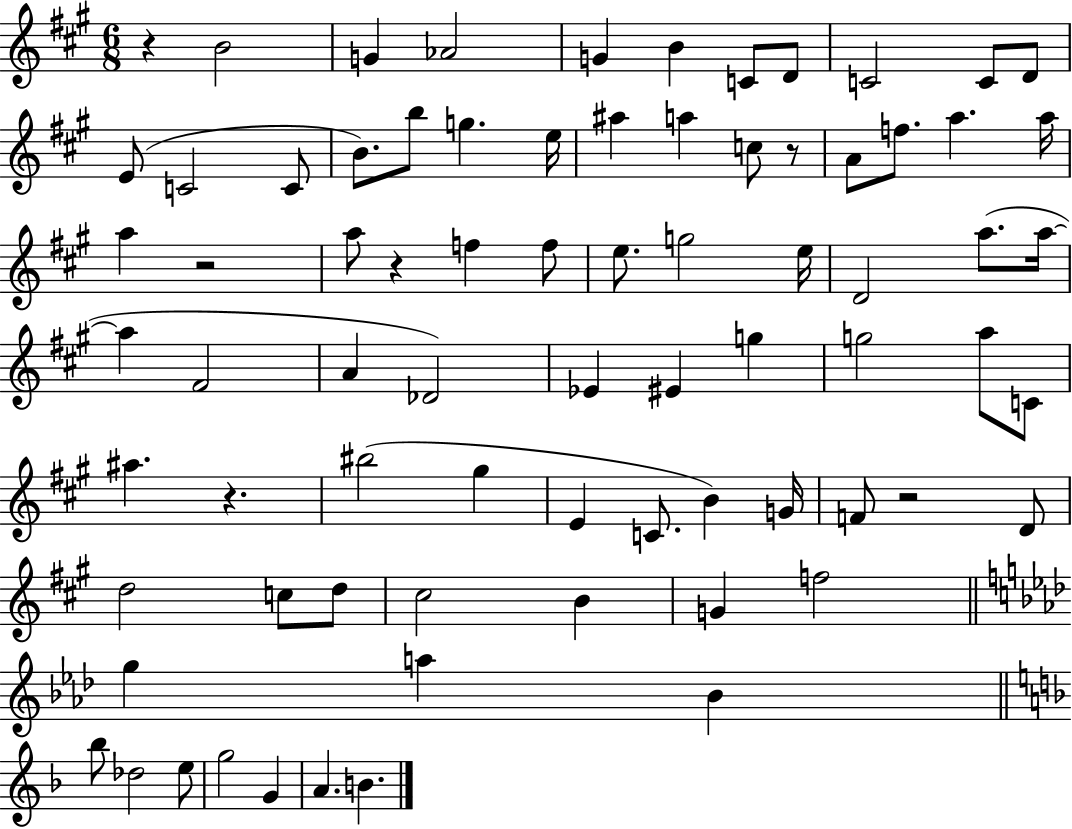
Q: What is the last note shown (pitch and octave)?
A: B4